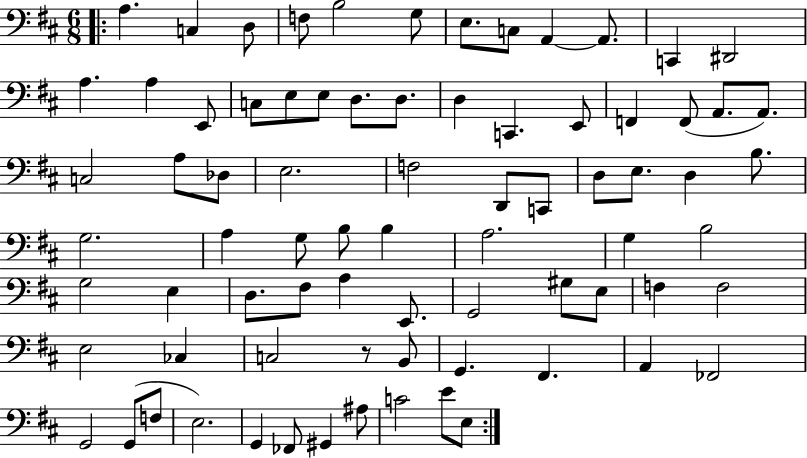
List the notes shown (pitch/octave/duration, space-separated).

A3/q. C3/q D3/e F3/e B3/h G3/e E3/e. C3/e A2/q A2/e. C2/q D#2/h A3/q. A3/q E2/e C3/e E3/e E3/e D3/e. D3/e. D3/q C2/q. E2/e F2/q F2/e A2/e. A2/e. C3/h A3/e Db3/e E3/h. F3/h D2/e C2/e D3/e E3/e. D3/q B3/e. G3/h. A3/q G3/e B3/e B3/q A3/h. G3/q B3/h G3/h E3/q D3/e. F#3/e A3/q E2/e. G2/h G#3/e E3/e F3/q F3/h E3/h Cb3/q C3/h R/e B2/e G2/q. F#2/q. A2/q Fb2/h G2/h G2/e F3/e E3/h. G2/q Fb2/e G#2/q A#3/e C4/h E4/e E3/e